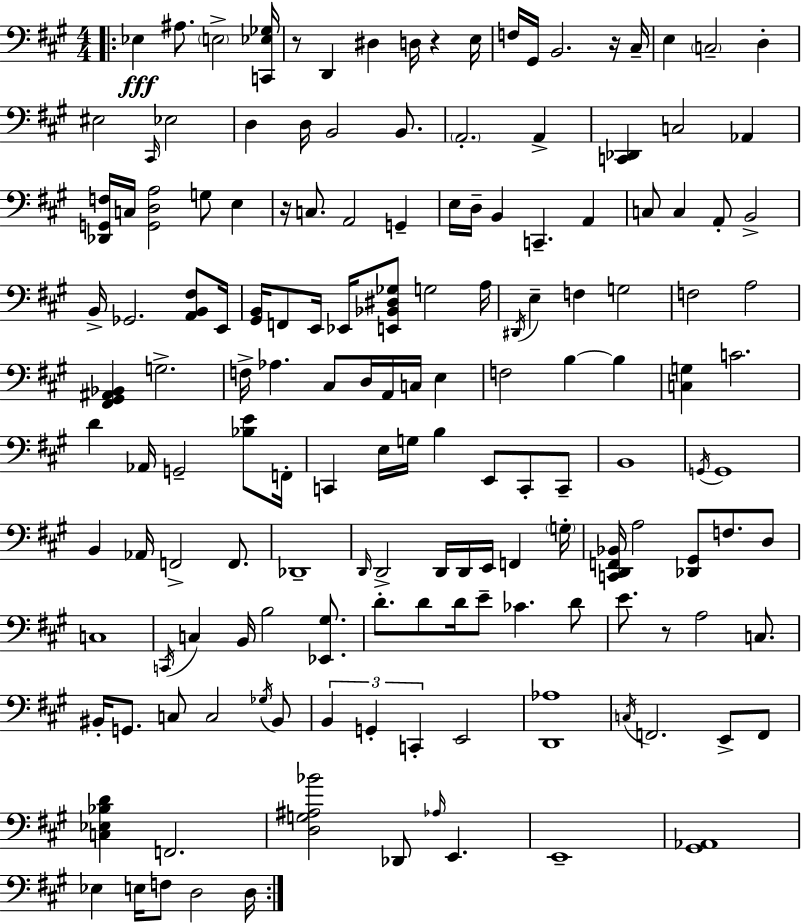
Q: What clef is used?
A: bass